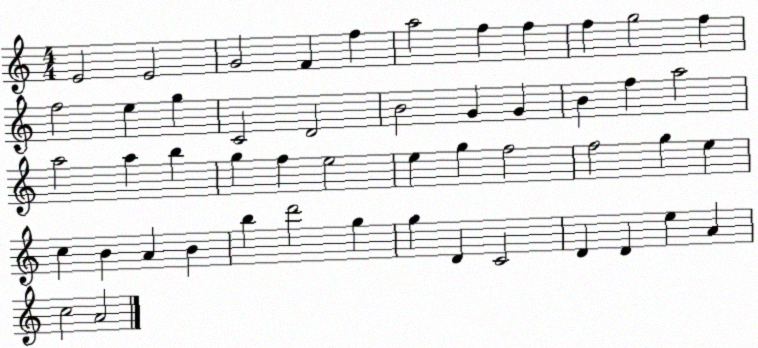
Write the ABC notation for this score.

X:1
T:
M:4/4
L:1/8
K:C
E4 E4 | G4 F2 f2 | a4 f2 f2 | f2 g4 f2 |
f4 e2 g2 | C4 D4 | B4 G2 G2 | B2 f2 a4 |
a4 a2 b2 | g2 f2 e4 | e2 g2 f4 | f4 g2 e2 |
c2 B2 A2 B2 | b2 d'4 g2 | g2 D2 C4 | D2 D2 e2 A2 |
c4 A4 |]